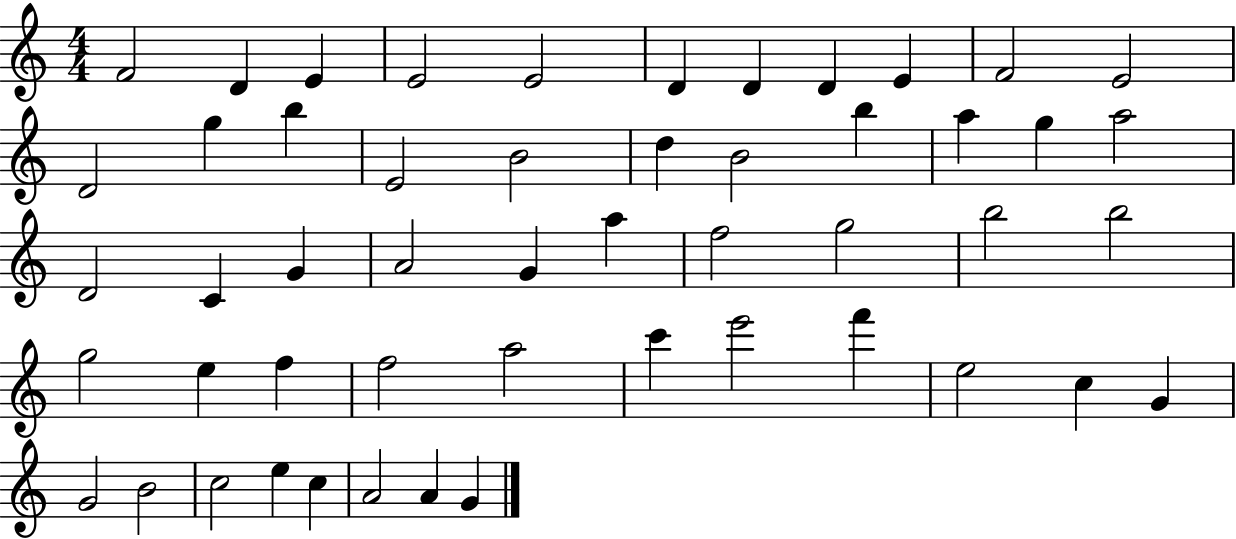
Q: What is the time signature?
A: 4/4